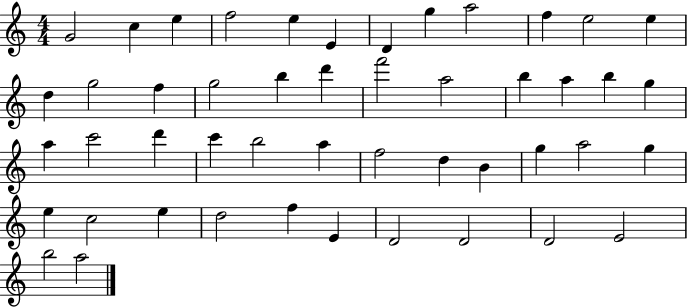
G4/h C5/q E5/q F5/h E5/q E4/q D4/q G5/q A5/h F5/q E5/h E5/q D5/q G5/h F5/q G5/h B5/q D6/q F6/h A5/h B5/q A5/q B5/q G5/q A5/q C6/h D6/q C6/q B5/h A5/q F5/h D5/q B4/q G5/q A5/h G5/q E5/q C5/h E5/q D5/h F5/q E4/q D4/h D4/h D4/h E4/h B5/h A5/h